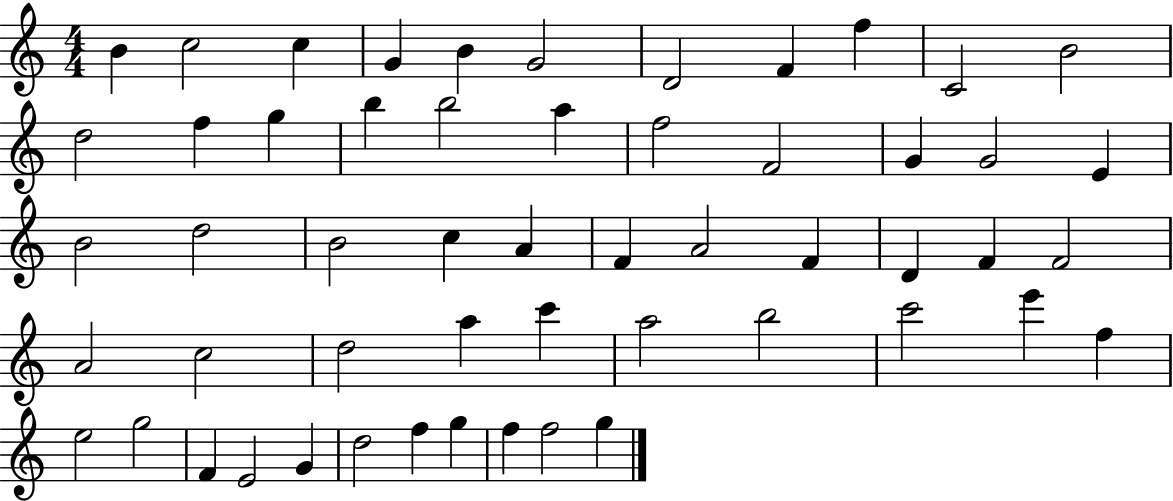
B4/q C5/h C5/q G4/q B4/q G4/h D4/h F4/q F5/q C4/h B4/h D5/h F5/q G5/q B5/q B5/h A5/q F5/h F4/h G4/q G4/h E4/q B4/h D5/h B4/h C5/q A4/q F4/q A4/h F4/q D4/q F4/q F4/h A4/h C5/h D5/h A5/q C6/q A5/h B5/h C6/h E6/q F5/q E5/h G5/h F4/q E4/h G4/q D5/h F5/q G5/q F5/q F5/h G5/q